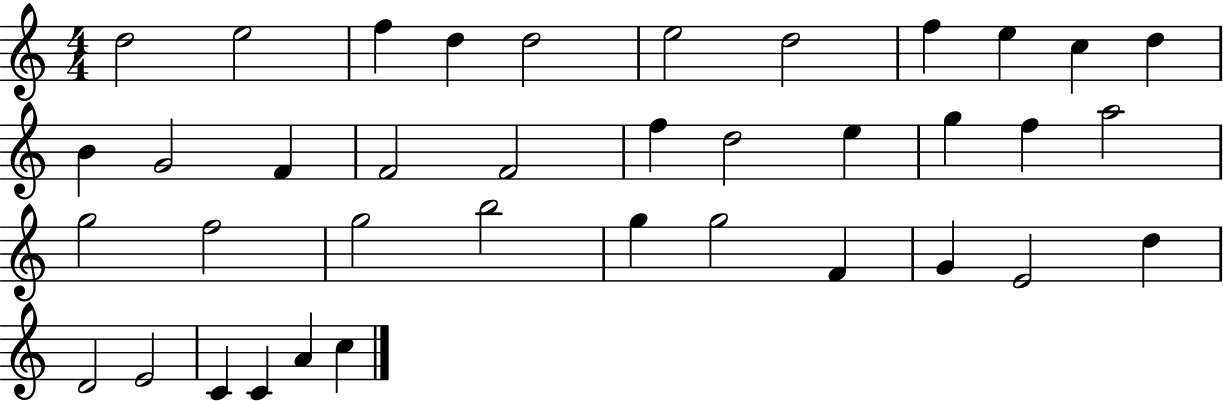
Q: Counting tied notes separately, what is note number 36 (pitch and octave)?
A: C4